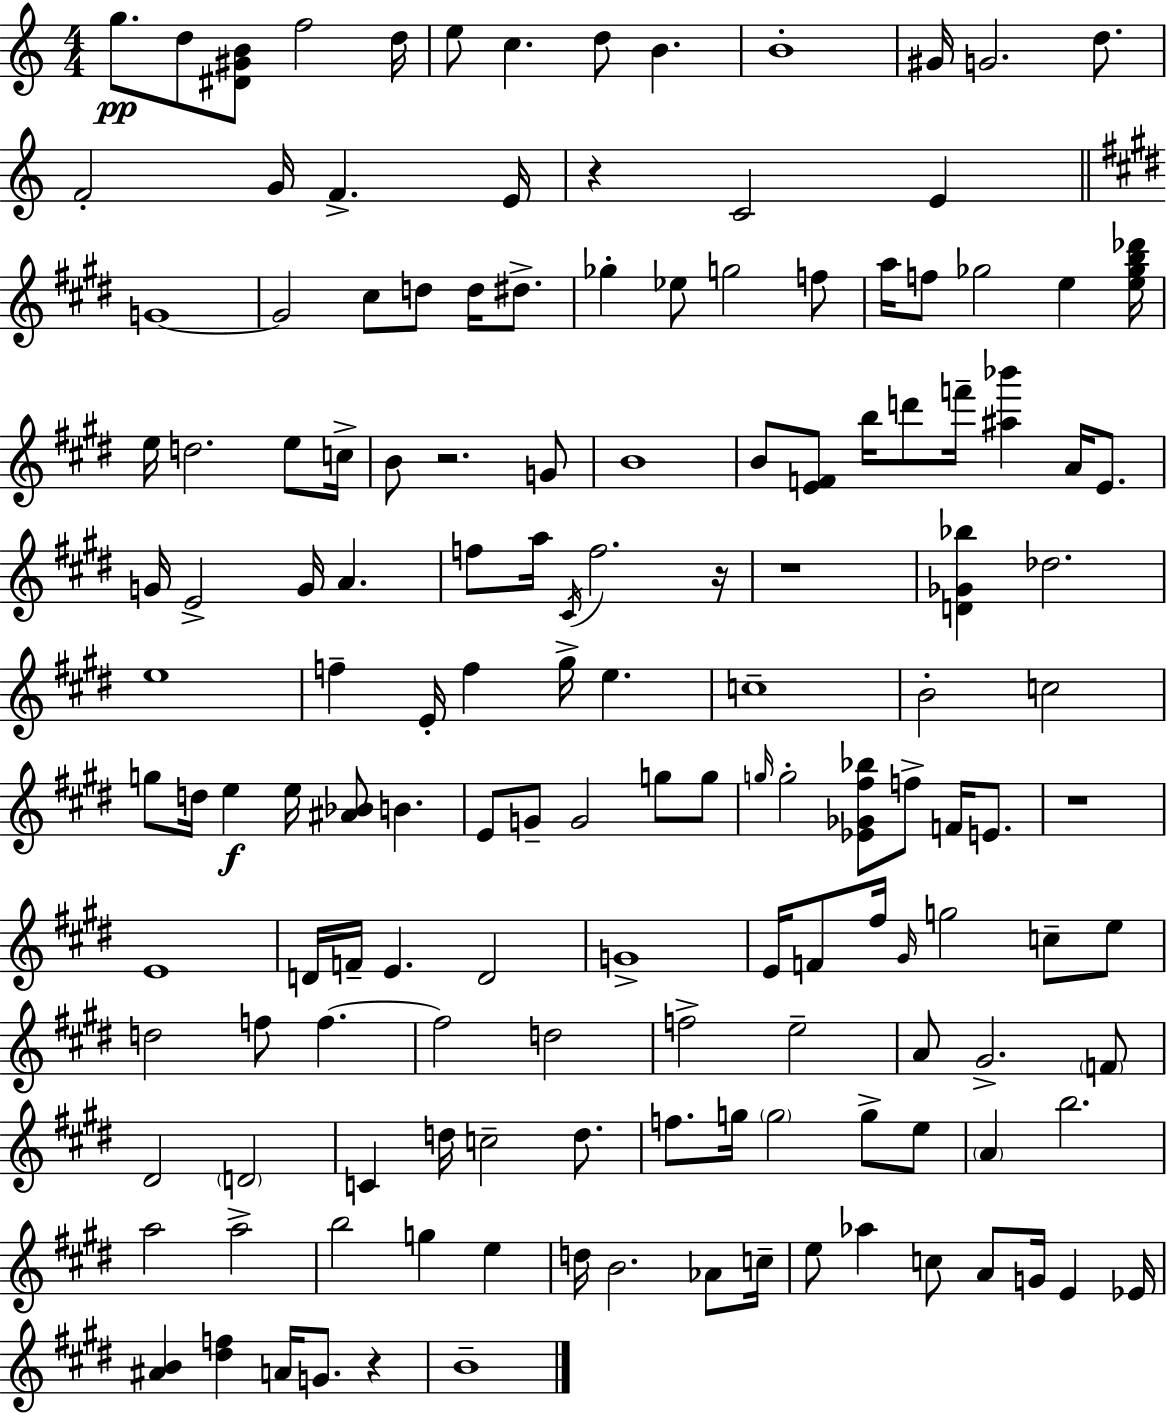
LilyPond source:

{
  \clef treble
  \numericTimeSignature
  \time 4/4
  \key a \minor
  g''8.\pp d''8 <dis' gis' b'>8 f''2 d''16 | e''8 c''4. d''8 b'4. | b'1-. | gis'16 g'2. d''8. | \break f'2-. g'16 f'4.-> e'16 | r4 c'2 e'4 | \bar "||" \break \key e \major g'1~ | g'2 cis''8 d''8 d''16 dis''8.-> | ges''4-. ees''8 g''2 f''8 | a''16 f''8 ges''2 e''4 <e'' ges'' b'' des'''>16 | \break e''16 d''2. e''8 c''16-> | b'8 r2. g'8 | b'1 | b'8 <e' f'>8 b''16 d'''8 f'''16-- <ais'' bes'''>4 a'16 e'8. | \break g'16 e'2-> g'16 a'4. | f''8 a''16 \acciaccatura { cis'16 } f''2. r16 | r1 | <d' ges' bes''>4 des''2. | \break e''1 | f''4-- e'16-. f''4 gis''16-> e''4. | c''1-- | b'2-. c''2 | \break g''8 d''16 e''4\f e''16 <ais' bes'>8 b'4. | e'8 g'8-- g'2 g''8 g''8 | \grace { g''16 } g''2-. <ees' ges' fis'' bes''>8 f''8-> f'16 e'8. | r1 | \break e'1 | d'16 f'16-- e'4. d'2 | g'1-> | e'16 f'8 fis''16 \grace { gis'16 } g''2 c''8-- e''8 | \break d''2 f''8 f''4.~ | f''2 d''2 | f''2-> e''2-- | a'8 gis'2.-> \parenthesize f'8 | \break dis'2 \parenthesize d'2 | c'4 d''16 c''2-- d''8. | f''8. g''16 \parenthesize g''2 g''8-> e''8 | \parenthesize a'4 b''2. | \break a''2 a''2-> | b''2 g''4 e''4 | d''16 b'2. aes'8 c''16-- | e''8 aes''4 c''8 a'8 g'16 e'4 ees'16 | \break <ais' b'>4 <dis'' f''>4 a'16 g'8. r4 | b'1-- | \bar "|."
}